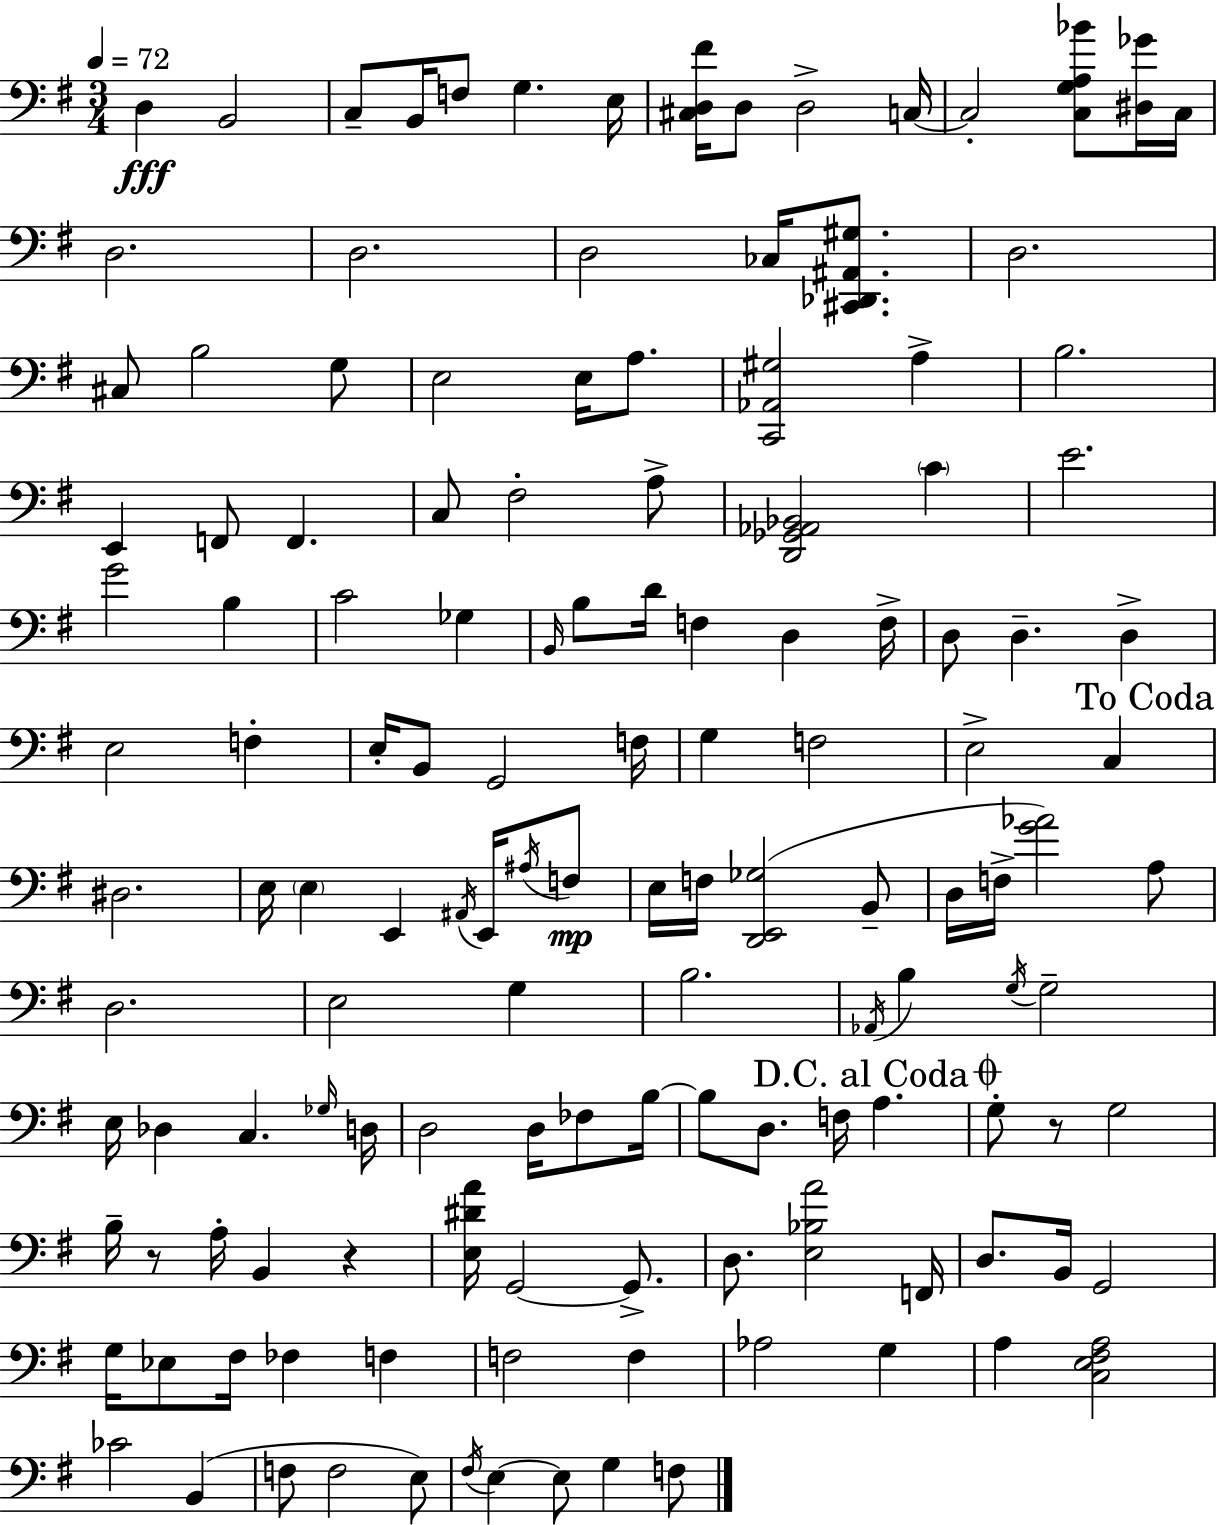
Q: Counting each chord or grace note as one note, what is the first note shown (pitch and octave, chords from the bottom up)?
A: D3